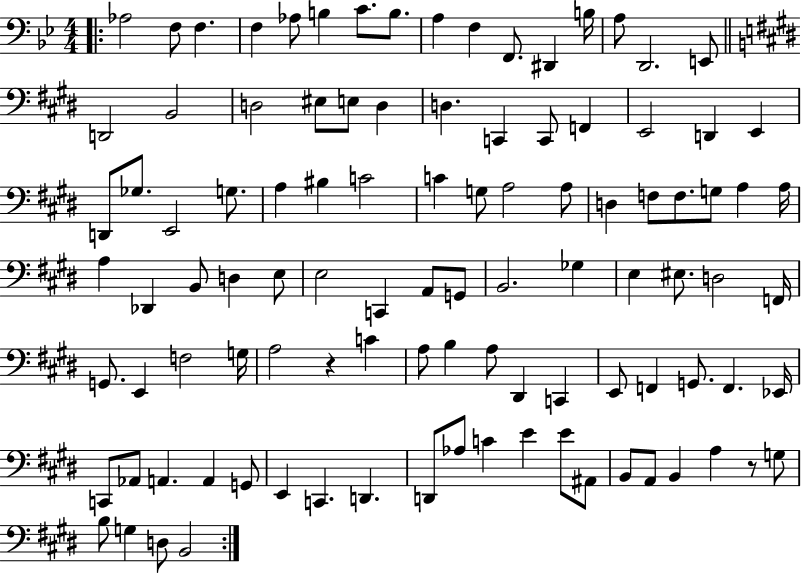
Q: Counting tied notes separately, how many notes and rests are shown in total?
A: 102